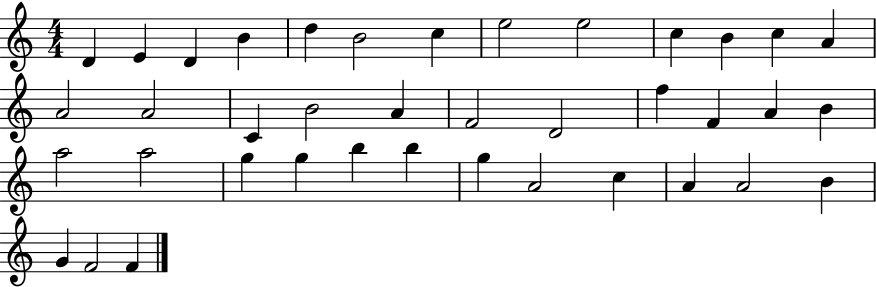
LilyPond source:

{
  \clef treble
  \numericTimeSignature
  \time 4/4
  \key c \major
  d'4 e'4 d'4 b'4 | d''4 b'2 c''4 | e''2 e''2 | c''4 b'4 c''4 a'4 | \break a'2 a'2 | c'4 b'2 a'4 | f'2 d'2 | f''4 f'4 a'4 b'4 | \break a''2 a''2 | g''4 g''4 b''4 b''4 | g''4 a'2 c''4 | a'4 a'2 b'4 | \break g'4 f'2 f'4 | \bar "|."
}